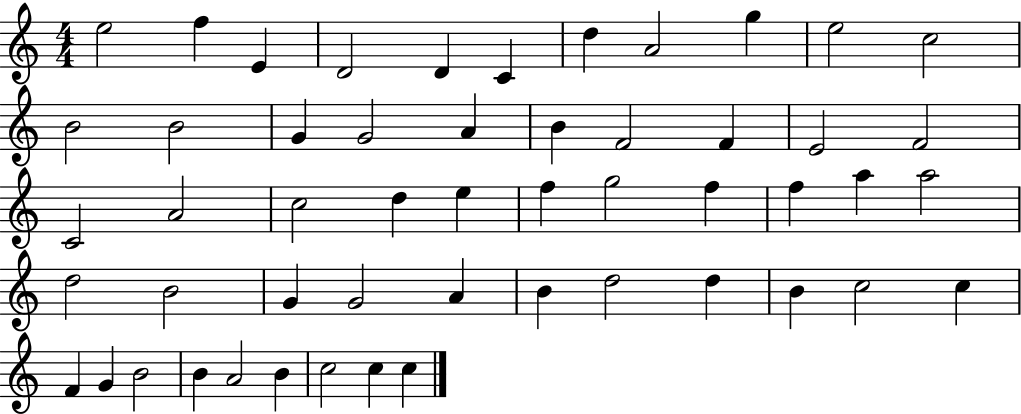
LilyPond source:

{
  \clef treble
  \numericTimeSignature
  \time 4/4
  \key c \major
  e''2 f''4 e'4 | d'2 d'4 c'4 | d''4 a'2 g''4 | e''2 c''2 | \break b'2 b'2 | g'4 g'2 a'4 | b'4 f'2 f'4 | e'2 f'2 | \break c'2 a'2 | c''2 d''4 e''4 | f''4 g''2 f''4 | f''4 a''4 a''2 | \break d''2 b'2 | g'4 g'2 a'4 | b'4 d''2 d''4 | b'4 c''2 c''4 | \break f'4 g'4 b'2 | b'4 a'2 b'4 | c''2 c''4 c''4 | \bar "|."
}